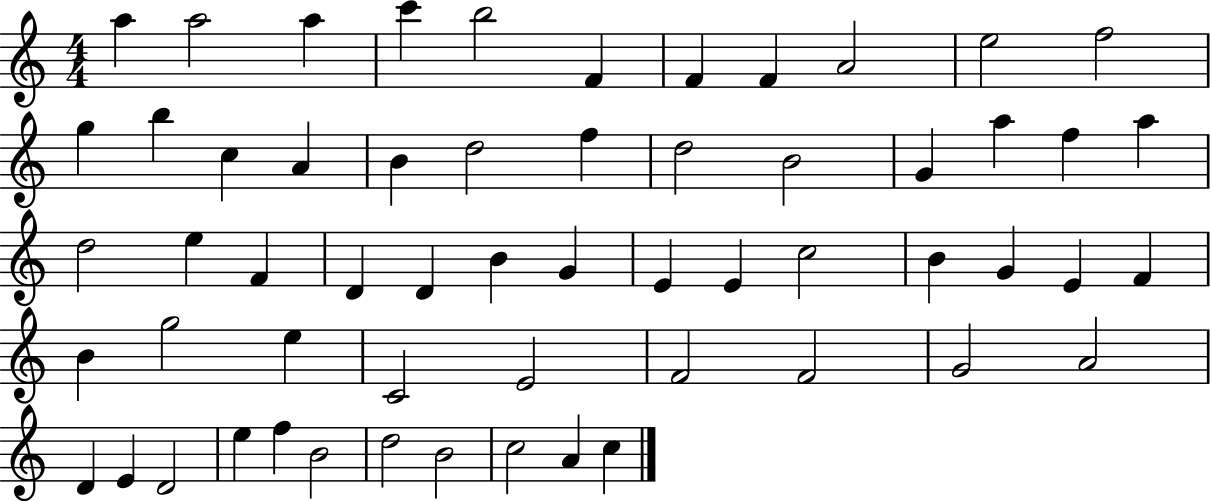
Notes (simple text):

A5/q A5/h A5/q C6/q B5/h F4/q F4/q F4/q A4/h E5/h F5/h G5/q B5/q C5/q A4/q B4/q D5/h F5/q D5/h B4/h G4/q A5/q F5/q A5/q D5/h E5/q F4/q D4/q D4/q B4/q G4/q E4/q E4/q C5/h B4/q G4/q E4/q F4/q B4/q G5/h E5/q C4/h E4/h F4/h F4/h G4/h A4/h D4/q E4/q D4/h E5/q F5/q B4/h D5/h B4/h C5/h A4/q C5/q